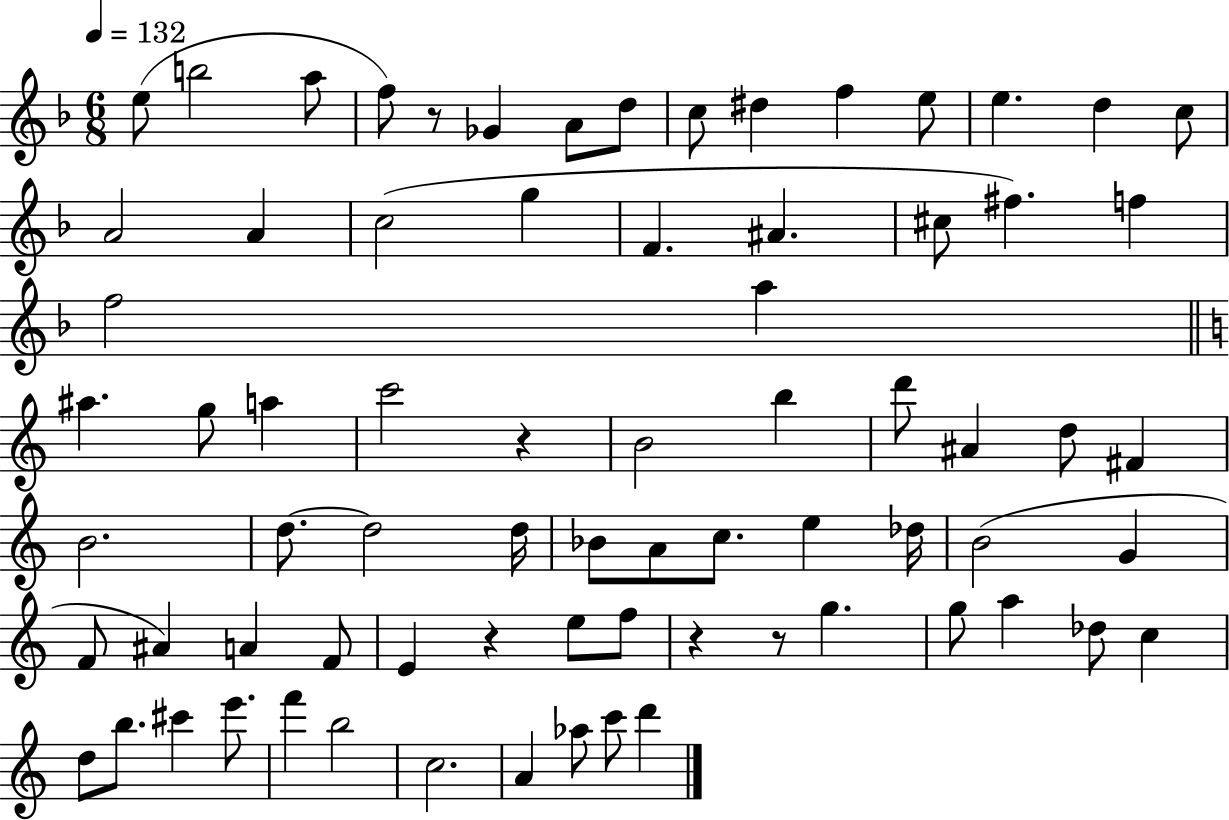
E5/e B5/h A5/e F5/e R/e Gb4/q A4/e D5/e C5/e D#5/q F5/q E5/e E5/q. D5/q C5/e A4/h A4/q C5/h G5/q F4/q. A#4/q. C#5/e F#5/q. F5/q F5/h A5/q A#5/q. G5/e A5/q C6/h R/q B4/h B5/q D6/e A#4/q D5/e F#4/q B4/h. D5/e. D5/h D5/s Bb4/e A4/e C5/e. E5/q Db5/s B4/h G4/q F4/e A#4/q A4/q F4/e E4/q R/q E5/e F5/e R/q R/e G5/q. G5/e A5/q Db5/e C5/q D5/e B5/e. C#6/q E6/e. F6/q B5/h C5/h. A4/q Ab5/e C6/e D6/q